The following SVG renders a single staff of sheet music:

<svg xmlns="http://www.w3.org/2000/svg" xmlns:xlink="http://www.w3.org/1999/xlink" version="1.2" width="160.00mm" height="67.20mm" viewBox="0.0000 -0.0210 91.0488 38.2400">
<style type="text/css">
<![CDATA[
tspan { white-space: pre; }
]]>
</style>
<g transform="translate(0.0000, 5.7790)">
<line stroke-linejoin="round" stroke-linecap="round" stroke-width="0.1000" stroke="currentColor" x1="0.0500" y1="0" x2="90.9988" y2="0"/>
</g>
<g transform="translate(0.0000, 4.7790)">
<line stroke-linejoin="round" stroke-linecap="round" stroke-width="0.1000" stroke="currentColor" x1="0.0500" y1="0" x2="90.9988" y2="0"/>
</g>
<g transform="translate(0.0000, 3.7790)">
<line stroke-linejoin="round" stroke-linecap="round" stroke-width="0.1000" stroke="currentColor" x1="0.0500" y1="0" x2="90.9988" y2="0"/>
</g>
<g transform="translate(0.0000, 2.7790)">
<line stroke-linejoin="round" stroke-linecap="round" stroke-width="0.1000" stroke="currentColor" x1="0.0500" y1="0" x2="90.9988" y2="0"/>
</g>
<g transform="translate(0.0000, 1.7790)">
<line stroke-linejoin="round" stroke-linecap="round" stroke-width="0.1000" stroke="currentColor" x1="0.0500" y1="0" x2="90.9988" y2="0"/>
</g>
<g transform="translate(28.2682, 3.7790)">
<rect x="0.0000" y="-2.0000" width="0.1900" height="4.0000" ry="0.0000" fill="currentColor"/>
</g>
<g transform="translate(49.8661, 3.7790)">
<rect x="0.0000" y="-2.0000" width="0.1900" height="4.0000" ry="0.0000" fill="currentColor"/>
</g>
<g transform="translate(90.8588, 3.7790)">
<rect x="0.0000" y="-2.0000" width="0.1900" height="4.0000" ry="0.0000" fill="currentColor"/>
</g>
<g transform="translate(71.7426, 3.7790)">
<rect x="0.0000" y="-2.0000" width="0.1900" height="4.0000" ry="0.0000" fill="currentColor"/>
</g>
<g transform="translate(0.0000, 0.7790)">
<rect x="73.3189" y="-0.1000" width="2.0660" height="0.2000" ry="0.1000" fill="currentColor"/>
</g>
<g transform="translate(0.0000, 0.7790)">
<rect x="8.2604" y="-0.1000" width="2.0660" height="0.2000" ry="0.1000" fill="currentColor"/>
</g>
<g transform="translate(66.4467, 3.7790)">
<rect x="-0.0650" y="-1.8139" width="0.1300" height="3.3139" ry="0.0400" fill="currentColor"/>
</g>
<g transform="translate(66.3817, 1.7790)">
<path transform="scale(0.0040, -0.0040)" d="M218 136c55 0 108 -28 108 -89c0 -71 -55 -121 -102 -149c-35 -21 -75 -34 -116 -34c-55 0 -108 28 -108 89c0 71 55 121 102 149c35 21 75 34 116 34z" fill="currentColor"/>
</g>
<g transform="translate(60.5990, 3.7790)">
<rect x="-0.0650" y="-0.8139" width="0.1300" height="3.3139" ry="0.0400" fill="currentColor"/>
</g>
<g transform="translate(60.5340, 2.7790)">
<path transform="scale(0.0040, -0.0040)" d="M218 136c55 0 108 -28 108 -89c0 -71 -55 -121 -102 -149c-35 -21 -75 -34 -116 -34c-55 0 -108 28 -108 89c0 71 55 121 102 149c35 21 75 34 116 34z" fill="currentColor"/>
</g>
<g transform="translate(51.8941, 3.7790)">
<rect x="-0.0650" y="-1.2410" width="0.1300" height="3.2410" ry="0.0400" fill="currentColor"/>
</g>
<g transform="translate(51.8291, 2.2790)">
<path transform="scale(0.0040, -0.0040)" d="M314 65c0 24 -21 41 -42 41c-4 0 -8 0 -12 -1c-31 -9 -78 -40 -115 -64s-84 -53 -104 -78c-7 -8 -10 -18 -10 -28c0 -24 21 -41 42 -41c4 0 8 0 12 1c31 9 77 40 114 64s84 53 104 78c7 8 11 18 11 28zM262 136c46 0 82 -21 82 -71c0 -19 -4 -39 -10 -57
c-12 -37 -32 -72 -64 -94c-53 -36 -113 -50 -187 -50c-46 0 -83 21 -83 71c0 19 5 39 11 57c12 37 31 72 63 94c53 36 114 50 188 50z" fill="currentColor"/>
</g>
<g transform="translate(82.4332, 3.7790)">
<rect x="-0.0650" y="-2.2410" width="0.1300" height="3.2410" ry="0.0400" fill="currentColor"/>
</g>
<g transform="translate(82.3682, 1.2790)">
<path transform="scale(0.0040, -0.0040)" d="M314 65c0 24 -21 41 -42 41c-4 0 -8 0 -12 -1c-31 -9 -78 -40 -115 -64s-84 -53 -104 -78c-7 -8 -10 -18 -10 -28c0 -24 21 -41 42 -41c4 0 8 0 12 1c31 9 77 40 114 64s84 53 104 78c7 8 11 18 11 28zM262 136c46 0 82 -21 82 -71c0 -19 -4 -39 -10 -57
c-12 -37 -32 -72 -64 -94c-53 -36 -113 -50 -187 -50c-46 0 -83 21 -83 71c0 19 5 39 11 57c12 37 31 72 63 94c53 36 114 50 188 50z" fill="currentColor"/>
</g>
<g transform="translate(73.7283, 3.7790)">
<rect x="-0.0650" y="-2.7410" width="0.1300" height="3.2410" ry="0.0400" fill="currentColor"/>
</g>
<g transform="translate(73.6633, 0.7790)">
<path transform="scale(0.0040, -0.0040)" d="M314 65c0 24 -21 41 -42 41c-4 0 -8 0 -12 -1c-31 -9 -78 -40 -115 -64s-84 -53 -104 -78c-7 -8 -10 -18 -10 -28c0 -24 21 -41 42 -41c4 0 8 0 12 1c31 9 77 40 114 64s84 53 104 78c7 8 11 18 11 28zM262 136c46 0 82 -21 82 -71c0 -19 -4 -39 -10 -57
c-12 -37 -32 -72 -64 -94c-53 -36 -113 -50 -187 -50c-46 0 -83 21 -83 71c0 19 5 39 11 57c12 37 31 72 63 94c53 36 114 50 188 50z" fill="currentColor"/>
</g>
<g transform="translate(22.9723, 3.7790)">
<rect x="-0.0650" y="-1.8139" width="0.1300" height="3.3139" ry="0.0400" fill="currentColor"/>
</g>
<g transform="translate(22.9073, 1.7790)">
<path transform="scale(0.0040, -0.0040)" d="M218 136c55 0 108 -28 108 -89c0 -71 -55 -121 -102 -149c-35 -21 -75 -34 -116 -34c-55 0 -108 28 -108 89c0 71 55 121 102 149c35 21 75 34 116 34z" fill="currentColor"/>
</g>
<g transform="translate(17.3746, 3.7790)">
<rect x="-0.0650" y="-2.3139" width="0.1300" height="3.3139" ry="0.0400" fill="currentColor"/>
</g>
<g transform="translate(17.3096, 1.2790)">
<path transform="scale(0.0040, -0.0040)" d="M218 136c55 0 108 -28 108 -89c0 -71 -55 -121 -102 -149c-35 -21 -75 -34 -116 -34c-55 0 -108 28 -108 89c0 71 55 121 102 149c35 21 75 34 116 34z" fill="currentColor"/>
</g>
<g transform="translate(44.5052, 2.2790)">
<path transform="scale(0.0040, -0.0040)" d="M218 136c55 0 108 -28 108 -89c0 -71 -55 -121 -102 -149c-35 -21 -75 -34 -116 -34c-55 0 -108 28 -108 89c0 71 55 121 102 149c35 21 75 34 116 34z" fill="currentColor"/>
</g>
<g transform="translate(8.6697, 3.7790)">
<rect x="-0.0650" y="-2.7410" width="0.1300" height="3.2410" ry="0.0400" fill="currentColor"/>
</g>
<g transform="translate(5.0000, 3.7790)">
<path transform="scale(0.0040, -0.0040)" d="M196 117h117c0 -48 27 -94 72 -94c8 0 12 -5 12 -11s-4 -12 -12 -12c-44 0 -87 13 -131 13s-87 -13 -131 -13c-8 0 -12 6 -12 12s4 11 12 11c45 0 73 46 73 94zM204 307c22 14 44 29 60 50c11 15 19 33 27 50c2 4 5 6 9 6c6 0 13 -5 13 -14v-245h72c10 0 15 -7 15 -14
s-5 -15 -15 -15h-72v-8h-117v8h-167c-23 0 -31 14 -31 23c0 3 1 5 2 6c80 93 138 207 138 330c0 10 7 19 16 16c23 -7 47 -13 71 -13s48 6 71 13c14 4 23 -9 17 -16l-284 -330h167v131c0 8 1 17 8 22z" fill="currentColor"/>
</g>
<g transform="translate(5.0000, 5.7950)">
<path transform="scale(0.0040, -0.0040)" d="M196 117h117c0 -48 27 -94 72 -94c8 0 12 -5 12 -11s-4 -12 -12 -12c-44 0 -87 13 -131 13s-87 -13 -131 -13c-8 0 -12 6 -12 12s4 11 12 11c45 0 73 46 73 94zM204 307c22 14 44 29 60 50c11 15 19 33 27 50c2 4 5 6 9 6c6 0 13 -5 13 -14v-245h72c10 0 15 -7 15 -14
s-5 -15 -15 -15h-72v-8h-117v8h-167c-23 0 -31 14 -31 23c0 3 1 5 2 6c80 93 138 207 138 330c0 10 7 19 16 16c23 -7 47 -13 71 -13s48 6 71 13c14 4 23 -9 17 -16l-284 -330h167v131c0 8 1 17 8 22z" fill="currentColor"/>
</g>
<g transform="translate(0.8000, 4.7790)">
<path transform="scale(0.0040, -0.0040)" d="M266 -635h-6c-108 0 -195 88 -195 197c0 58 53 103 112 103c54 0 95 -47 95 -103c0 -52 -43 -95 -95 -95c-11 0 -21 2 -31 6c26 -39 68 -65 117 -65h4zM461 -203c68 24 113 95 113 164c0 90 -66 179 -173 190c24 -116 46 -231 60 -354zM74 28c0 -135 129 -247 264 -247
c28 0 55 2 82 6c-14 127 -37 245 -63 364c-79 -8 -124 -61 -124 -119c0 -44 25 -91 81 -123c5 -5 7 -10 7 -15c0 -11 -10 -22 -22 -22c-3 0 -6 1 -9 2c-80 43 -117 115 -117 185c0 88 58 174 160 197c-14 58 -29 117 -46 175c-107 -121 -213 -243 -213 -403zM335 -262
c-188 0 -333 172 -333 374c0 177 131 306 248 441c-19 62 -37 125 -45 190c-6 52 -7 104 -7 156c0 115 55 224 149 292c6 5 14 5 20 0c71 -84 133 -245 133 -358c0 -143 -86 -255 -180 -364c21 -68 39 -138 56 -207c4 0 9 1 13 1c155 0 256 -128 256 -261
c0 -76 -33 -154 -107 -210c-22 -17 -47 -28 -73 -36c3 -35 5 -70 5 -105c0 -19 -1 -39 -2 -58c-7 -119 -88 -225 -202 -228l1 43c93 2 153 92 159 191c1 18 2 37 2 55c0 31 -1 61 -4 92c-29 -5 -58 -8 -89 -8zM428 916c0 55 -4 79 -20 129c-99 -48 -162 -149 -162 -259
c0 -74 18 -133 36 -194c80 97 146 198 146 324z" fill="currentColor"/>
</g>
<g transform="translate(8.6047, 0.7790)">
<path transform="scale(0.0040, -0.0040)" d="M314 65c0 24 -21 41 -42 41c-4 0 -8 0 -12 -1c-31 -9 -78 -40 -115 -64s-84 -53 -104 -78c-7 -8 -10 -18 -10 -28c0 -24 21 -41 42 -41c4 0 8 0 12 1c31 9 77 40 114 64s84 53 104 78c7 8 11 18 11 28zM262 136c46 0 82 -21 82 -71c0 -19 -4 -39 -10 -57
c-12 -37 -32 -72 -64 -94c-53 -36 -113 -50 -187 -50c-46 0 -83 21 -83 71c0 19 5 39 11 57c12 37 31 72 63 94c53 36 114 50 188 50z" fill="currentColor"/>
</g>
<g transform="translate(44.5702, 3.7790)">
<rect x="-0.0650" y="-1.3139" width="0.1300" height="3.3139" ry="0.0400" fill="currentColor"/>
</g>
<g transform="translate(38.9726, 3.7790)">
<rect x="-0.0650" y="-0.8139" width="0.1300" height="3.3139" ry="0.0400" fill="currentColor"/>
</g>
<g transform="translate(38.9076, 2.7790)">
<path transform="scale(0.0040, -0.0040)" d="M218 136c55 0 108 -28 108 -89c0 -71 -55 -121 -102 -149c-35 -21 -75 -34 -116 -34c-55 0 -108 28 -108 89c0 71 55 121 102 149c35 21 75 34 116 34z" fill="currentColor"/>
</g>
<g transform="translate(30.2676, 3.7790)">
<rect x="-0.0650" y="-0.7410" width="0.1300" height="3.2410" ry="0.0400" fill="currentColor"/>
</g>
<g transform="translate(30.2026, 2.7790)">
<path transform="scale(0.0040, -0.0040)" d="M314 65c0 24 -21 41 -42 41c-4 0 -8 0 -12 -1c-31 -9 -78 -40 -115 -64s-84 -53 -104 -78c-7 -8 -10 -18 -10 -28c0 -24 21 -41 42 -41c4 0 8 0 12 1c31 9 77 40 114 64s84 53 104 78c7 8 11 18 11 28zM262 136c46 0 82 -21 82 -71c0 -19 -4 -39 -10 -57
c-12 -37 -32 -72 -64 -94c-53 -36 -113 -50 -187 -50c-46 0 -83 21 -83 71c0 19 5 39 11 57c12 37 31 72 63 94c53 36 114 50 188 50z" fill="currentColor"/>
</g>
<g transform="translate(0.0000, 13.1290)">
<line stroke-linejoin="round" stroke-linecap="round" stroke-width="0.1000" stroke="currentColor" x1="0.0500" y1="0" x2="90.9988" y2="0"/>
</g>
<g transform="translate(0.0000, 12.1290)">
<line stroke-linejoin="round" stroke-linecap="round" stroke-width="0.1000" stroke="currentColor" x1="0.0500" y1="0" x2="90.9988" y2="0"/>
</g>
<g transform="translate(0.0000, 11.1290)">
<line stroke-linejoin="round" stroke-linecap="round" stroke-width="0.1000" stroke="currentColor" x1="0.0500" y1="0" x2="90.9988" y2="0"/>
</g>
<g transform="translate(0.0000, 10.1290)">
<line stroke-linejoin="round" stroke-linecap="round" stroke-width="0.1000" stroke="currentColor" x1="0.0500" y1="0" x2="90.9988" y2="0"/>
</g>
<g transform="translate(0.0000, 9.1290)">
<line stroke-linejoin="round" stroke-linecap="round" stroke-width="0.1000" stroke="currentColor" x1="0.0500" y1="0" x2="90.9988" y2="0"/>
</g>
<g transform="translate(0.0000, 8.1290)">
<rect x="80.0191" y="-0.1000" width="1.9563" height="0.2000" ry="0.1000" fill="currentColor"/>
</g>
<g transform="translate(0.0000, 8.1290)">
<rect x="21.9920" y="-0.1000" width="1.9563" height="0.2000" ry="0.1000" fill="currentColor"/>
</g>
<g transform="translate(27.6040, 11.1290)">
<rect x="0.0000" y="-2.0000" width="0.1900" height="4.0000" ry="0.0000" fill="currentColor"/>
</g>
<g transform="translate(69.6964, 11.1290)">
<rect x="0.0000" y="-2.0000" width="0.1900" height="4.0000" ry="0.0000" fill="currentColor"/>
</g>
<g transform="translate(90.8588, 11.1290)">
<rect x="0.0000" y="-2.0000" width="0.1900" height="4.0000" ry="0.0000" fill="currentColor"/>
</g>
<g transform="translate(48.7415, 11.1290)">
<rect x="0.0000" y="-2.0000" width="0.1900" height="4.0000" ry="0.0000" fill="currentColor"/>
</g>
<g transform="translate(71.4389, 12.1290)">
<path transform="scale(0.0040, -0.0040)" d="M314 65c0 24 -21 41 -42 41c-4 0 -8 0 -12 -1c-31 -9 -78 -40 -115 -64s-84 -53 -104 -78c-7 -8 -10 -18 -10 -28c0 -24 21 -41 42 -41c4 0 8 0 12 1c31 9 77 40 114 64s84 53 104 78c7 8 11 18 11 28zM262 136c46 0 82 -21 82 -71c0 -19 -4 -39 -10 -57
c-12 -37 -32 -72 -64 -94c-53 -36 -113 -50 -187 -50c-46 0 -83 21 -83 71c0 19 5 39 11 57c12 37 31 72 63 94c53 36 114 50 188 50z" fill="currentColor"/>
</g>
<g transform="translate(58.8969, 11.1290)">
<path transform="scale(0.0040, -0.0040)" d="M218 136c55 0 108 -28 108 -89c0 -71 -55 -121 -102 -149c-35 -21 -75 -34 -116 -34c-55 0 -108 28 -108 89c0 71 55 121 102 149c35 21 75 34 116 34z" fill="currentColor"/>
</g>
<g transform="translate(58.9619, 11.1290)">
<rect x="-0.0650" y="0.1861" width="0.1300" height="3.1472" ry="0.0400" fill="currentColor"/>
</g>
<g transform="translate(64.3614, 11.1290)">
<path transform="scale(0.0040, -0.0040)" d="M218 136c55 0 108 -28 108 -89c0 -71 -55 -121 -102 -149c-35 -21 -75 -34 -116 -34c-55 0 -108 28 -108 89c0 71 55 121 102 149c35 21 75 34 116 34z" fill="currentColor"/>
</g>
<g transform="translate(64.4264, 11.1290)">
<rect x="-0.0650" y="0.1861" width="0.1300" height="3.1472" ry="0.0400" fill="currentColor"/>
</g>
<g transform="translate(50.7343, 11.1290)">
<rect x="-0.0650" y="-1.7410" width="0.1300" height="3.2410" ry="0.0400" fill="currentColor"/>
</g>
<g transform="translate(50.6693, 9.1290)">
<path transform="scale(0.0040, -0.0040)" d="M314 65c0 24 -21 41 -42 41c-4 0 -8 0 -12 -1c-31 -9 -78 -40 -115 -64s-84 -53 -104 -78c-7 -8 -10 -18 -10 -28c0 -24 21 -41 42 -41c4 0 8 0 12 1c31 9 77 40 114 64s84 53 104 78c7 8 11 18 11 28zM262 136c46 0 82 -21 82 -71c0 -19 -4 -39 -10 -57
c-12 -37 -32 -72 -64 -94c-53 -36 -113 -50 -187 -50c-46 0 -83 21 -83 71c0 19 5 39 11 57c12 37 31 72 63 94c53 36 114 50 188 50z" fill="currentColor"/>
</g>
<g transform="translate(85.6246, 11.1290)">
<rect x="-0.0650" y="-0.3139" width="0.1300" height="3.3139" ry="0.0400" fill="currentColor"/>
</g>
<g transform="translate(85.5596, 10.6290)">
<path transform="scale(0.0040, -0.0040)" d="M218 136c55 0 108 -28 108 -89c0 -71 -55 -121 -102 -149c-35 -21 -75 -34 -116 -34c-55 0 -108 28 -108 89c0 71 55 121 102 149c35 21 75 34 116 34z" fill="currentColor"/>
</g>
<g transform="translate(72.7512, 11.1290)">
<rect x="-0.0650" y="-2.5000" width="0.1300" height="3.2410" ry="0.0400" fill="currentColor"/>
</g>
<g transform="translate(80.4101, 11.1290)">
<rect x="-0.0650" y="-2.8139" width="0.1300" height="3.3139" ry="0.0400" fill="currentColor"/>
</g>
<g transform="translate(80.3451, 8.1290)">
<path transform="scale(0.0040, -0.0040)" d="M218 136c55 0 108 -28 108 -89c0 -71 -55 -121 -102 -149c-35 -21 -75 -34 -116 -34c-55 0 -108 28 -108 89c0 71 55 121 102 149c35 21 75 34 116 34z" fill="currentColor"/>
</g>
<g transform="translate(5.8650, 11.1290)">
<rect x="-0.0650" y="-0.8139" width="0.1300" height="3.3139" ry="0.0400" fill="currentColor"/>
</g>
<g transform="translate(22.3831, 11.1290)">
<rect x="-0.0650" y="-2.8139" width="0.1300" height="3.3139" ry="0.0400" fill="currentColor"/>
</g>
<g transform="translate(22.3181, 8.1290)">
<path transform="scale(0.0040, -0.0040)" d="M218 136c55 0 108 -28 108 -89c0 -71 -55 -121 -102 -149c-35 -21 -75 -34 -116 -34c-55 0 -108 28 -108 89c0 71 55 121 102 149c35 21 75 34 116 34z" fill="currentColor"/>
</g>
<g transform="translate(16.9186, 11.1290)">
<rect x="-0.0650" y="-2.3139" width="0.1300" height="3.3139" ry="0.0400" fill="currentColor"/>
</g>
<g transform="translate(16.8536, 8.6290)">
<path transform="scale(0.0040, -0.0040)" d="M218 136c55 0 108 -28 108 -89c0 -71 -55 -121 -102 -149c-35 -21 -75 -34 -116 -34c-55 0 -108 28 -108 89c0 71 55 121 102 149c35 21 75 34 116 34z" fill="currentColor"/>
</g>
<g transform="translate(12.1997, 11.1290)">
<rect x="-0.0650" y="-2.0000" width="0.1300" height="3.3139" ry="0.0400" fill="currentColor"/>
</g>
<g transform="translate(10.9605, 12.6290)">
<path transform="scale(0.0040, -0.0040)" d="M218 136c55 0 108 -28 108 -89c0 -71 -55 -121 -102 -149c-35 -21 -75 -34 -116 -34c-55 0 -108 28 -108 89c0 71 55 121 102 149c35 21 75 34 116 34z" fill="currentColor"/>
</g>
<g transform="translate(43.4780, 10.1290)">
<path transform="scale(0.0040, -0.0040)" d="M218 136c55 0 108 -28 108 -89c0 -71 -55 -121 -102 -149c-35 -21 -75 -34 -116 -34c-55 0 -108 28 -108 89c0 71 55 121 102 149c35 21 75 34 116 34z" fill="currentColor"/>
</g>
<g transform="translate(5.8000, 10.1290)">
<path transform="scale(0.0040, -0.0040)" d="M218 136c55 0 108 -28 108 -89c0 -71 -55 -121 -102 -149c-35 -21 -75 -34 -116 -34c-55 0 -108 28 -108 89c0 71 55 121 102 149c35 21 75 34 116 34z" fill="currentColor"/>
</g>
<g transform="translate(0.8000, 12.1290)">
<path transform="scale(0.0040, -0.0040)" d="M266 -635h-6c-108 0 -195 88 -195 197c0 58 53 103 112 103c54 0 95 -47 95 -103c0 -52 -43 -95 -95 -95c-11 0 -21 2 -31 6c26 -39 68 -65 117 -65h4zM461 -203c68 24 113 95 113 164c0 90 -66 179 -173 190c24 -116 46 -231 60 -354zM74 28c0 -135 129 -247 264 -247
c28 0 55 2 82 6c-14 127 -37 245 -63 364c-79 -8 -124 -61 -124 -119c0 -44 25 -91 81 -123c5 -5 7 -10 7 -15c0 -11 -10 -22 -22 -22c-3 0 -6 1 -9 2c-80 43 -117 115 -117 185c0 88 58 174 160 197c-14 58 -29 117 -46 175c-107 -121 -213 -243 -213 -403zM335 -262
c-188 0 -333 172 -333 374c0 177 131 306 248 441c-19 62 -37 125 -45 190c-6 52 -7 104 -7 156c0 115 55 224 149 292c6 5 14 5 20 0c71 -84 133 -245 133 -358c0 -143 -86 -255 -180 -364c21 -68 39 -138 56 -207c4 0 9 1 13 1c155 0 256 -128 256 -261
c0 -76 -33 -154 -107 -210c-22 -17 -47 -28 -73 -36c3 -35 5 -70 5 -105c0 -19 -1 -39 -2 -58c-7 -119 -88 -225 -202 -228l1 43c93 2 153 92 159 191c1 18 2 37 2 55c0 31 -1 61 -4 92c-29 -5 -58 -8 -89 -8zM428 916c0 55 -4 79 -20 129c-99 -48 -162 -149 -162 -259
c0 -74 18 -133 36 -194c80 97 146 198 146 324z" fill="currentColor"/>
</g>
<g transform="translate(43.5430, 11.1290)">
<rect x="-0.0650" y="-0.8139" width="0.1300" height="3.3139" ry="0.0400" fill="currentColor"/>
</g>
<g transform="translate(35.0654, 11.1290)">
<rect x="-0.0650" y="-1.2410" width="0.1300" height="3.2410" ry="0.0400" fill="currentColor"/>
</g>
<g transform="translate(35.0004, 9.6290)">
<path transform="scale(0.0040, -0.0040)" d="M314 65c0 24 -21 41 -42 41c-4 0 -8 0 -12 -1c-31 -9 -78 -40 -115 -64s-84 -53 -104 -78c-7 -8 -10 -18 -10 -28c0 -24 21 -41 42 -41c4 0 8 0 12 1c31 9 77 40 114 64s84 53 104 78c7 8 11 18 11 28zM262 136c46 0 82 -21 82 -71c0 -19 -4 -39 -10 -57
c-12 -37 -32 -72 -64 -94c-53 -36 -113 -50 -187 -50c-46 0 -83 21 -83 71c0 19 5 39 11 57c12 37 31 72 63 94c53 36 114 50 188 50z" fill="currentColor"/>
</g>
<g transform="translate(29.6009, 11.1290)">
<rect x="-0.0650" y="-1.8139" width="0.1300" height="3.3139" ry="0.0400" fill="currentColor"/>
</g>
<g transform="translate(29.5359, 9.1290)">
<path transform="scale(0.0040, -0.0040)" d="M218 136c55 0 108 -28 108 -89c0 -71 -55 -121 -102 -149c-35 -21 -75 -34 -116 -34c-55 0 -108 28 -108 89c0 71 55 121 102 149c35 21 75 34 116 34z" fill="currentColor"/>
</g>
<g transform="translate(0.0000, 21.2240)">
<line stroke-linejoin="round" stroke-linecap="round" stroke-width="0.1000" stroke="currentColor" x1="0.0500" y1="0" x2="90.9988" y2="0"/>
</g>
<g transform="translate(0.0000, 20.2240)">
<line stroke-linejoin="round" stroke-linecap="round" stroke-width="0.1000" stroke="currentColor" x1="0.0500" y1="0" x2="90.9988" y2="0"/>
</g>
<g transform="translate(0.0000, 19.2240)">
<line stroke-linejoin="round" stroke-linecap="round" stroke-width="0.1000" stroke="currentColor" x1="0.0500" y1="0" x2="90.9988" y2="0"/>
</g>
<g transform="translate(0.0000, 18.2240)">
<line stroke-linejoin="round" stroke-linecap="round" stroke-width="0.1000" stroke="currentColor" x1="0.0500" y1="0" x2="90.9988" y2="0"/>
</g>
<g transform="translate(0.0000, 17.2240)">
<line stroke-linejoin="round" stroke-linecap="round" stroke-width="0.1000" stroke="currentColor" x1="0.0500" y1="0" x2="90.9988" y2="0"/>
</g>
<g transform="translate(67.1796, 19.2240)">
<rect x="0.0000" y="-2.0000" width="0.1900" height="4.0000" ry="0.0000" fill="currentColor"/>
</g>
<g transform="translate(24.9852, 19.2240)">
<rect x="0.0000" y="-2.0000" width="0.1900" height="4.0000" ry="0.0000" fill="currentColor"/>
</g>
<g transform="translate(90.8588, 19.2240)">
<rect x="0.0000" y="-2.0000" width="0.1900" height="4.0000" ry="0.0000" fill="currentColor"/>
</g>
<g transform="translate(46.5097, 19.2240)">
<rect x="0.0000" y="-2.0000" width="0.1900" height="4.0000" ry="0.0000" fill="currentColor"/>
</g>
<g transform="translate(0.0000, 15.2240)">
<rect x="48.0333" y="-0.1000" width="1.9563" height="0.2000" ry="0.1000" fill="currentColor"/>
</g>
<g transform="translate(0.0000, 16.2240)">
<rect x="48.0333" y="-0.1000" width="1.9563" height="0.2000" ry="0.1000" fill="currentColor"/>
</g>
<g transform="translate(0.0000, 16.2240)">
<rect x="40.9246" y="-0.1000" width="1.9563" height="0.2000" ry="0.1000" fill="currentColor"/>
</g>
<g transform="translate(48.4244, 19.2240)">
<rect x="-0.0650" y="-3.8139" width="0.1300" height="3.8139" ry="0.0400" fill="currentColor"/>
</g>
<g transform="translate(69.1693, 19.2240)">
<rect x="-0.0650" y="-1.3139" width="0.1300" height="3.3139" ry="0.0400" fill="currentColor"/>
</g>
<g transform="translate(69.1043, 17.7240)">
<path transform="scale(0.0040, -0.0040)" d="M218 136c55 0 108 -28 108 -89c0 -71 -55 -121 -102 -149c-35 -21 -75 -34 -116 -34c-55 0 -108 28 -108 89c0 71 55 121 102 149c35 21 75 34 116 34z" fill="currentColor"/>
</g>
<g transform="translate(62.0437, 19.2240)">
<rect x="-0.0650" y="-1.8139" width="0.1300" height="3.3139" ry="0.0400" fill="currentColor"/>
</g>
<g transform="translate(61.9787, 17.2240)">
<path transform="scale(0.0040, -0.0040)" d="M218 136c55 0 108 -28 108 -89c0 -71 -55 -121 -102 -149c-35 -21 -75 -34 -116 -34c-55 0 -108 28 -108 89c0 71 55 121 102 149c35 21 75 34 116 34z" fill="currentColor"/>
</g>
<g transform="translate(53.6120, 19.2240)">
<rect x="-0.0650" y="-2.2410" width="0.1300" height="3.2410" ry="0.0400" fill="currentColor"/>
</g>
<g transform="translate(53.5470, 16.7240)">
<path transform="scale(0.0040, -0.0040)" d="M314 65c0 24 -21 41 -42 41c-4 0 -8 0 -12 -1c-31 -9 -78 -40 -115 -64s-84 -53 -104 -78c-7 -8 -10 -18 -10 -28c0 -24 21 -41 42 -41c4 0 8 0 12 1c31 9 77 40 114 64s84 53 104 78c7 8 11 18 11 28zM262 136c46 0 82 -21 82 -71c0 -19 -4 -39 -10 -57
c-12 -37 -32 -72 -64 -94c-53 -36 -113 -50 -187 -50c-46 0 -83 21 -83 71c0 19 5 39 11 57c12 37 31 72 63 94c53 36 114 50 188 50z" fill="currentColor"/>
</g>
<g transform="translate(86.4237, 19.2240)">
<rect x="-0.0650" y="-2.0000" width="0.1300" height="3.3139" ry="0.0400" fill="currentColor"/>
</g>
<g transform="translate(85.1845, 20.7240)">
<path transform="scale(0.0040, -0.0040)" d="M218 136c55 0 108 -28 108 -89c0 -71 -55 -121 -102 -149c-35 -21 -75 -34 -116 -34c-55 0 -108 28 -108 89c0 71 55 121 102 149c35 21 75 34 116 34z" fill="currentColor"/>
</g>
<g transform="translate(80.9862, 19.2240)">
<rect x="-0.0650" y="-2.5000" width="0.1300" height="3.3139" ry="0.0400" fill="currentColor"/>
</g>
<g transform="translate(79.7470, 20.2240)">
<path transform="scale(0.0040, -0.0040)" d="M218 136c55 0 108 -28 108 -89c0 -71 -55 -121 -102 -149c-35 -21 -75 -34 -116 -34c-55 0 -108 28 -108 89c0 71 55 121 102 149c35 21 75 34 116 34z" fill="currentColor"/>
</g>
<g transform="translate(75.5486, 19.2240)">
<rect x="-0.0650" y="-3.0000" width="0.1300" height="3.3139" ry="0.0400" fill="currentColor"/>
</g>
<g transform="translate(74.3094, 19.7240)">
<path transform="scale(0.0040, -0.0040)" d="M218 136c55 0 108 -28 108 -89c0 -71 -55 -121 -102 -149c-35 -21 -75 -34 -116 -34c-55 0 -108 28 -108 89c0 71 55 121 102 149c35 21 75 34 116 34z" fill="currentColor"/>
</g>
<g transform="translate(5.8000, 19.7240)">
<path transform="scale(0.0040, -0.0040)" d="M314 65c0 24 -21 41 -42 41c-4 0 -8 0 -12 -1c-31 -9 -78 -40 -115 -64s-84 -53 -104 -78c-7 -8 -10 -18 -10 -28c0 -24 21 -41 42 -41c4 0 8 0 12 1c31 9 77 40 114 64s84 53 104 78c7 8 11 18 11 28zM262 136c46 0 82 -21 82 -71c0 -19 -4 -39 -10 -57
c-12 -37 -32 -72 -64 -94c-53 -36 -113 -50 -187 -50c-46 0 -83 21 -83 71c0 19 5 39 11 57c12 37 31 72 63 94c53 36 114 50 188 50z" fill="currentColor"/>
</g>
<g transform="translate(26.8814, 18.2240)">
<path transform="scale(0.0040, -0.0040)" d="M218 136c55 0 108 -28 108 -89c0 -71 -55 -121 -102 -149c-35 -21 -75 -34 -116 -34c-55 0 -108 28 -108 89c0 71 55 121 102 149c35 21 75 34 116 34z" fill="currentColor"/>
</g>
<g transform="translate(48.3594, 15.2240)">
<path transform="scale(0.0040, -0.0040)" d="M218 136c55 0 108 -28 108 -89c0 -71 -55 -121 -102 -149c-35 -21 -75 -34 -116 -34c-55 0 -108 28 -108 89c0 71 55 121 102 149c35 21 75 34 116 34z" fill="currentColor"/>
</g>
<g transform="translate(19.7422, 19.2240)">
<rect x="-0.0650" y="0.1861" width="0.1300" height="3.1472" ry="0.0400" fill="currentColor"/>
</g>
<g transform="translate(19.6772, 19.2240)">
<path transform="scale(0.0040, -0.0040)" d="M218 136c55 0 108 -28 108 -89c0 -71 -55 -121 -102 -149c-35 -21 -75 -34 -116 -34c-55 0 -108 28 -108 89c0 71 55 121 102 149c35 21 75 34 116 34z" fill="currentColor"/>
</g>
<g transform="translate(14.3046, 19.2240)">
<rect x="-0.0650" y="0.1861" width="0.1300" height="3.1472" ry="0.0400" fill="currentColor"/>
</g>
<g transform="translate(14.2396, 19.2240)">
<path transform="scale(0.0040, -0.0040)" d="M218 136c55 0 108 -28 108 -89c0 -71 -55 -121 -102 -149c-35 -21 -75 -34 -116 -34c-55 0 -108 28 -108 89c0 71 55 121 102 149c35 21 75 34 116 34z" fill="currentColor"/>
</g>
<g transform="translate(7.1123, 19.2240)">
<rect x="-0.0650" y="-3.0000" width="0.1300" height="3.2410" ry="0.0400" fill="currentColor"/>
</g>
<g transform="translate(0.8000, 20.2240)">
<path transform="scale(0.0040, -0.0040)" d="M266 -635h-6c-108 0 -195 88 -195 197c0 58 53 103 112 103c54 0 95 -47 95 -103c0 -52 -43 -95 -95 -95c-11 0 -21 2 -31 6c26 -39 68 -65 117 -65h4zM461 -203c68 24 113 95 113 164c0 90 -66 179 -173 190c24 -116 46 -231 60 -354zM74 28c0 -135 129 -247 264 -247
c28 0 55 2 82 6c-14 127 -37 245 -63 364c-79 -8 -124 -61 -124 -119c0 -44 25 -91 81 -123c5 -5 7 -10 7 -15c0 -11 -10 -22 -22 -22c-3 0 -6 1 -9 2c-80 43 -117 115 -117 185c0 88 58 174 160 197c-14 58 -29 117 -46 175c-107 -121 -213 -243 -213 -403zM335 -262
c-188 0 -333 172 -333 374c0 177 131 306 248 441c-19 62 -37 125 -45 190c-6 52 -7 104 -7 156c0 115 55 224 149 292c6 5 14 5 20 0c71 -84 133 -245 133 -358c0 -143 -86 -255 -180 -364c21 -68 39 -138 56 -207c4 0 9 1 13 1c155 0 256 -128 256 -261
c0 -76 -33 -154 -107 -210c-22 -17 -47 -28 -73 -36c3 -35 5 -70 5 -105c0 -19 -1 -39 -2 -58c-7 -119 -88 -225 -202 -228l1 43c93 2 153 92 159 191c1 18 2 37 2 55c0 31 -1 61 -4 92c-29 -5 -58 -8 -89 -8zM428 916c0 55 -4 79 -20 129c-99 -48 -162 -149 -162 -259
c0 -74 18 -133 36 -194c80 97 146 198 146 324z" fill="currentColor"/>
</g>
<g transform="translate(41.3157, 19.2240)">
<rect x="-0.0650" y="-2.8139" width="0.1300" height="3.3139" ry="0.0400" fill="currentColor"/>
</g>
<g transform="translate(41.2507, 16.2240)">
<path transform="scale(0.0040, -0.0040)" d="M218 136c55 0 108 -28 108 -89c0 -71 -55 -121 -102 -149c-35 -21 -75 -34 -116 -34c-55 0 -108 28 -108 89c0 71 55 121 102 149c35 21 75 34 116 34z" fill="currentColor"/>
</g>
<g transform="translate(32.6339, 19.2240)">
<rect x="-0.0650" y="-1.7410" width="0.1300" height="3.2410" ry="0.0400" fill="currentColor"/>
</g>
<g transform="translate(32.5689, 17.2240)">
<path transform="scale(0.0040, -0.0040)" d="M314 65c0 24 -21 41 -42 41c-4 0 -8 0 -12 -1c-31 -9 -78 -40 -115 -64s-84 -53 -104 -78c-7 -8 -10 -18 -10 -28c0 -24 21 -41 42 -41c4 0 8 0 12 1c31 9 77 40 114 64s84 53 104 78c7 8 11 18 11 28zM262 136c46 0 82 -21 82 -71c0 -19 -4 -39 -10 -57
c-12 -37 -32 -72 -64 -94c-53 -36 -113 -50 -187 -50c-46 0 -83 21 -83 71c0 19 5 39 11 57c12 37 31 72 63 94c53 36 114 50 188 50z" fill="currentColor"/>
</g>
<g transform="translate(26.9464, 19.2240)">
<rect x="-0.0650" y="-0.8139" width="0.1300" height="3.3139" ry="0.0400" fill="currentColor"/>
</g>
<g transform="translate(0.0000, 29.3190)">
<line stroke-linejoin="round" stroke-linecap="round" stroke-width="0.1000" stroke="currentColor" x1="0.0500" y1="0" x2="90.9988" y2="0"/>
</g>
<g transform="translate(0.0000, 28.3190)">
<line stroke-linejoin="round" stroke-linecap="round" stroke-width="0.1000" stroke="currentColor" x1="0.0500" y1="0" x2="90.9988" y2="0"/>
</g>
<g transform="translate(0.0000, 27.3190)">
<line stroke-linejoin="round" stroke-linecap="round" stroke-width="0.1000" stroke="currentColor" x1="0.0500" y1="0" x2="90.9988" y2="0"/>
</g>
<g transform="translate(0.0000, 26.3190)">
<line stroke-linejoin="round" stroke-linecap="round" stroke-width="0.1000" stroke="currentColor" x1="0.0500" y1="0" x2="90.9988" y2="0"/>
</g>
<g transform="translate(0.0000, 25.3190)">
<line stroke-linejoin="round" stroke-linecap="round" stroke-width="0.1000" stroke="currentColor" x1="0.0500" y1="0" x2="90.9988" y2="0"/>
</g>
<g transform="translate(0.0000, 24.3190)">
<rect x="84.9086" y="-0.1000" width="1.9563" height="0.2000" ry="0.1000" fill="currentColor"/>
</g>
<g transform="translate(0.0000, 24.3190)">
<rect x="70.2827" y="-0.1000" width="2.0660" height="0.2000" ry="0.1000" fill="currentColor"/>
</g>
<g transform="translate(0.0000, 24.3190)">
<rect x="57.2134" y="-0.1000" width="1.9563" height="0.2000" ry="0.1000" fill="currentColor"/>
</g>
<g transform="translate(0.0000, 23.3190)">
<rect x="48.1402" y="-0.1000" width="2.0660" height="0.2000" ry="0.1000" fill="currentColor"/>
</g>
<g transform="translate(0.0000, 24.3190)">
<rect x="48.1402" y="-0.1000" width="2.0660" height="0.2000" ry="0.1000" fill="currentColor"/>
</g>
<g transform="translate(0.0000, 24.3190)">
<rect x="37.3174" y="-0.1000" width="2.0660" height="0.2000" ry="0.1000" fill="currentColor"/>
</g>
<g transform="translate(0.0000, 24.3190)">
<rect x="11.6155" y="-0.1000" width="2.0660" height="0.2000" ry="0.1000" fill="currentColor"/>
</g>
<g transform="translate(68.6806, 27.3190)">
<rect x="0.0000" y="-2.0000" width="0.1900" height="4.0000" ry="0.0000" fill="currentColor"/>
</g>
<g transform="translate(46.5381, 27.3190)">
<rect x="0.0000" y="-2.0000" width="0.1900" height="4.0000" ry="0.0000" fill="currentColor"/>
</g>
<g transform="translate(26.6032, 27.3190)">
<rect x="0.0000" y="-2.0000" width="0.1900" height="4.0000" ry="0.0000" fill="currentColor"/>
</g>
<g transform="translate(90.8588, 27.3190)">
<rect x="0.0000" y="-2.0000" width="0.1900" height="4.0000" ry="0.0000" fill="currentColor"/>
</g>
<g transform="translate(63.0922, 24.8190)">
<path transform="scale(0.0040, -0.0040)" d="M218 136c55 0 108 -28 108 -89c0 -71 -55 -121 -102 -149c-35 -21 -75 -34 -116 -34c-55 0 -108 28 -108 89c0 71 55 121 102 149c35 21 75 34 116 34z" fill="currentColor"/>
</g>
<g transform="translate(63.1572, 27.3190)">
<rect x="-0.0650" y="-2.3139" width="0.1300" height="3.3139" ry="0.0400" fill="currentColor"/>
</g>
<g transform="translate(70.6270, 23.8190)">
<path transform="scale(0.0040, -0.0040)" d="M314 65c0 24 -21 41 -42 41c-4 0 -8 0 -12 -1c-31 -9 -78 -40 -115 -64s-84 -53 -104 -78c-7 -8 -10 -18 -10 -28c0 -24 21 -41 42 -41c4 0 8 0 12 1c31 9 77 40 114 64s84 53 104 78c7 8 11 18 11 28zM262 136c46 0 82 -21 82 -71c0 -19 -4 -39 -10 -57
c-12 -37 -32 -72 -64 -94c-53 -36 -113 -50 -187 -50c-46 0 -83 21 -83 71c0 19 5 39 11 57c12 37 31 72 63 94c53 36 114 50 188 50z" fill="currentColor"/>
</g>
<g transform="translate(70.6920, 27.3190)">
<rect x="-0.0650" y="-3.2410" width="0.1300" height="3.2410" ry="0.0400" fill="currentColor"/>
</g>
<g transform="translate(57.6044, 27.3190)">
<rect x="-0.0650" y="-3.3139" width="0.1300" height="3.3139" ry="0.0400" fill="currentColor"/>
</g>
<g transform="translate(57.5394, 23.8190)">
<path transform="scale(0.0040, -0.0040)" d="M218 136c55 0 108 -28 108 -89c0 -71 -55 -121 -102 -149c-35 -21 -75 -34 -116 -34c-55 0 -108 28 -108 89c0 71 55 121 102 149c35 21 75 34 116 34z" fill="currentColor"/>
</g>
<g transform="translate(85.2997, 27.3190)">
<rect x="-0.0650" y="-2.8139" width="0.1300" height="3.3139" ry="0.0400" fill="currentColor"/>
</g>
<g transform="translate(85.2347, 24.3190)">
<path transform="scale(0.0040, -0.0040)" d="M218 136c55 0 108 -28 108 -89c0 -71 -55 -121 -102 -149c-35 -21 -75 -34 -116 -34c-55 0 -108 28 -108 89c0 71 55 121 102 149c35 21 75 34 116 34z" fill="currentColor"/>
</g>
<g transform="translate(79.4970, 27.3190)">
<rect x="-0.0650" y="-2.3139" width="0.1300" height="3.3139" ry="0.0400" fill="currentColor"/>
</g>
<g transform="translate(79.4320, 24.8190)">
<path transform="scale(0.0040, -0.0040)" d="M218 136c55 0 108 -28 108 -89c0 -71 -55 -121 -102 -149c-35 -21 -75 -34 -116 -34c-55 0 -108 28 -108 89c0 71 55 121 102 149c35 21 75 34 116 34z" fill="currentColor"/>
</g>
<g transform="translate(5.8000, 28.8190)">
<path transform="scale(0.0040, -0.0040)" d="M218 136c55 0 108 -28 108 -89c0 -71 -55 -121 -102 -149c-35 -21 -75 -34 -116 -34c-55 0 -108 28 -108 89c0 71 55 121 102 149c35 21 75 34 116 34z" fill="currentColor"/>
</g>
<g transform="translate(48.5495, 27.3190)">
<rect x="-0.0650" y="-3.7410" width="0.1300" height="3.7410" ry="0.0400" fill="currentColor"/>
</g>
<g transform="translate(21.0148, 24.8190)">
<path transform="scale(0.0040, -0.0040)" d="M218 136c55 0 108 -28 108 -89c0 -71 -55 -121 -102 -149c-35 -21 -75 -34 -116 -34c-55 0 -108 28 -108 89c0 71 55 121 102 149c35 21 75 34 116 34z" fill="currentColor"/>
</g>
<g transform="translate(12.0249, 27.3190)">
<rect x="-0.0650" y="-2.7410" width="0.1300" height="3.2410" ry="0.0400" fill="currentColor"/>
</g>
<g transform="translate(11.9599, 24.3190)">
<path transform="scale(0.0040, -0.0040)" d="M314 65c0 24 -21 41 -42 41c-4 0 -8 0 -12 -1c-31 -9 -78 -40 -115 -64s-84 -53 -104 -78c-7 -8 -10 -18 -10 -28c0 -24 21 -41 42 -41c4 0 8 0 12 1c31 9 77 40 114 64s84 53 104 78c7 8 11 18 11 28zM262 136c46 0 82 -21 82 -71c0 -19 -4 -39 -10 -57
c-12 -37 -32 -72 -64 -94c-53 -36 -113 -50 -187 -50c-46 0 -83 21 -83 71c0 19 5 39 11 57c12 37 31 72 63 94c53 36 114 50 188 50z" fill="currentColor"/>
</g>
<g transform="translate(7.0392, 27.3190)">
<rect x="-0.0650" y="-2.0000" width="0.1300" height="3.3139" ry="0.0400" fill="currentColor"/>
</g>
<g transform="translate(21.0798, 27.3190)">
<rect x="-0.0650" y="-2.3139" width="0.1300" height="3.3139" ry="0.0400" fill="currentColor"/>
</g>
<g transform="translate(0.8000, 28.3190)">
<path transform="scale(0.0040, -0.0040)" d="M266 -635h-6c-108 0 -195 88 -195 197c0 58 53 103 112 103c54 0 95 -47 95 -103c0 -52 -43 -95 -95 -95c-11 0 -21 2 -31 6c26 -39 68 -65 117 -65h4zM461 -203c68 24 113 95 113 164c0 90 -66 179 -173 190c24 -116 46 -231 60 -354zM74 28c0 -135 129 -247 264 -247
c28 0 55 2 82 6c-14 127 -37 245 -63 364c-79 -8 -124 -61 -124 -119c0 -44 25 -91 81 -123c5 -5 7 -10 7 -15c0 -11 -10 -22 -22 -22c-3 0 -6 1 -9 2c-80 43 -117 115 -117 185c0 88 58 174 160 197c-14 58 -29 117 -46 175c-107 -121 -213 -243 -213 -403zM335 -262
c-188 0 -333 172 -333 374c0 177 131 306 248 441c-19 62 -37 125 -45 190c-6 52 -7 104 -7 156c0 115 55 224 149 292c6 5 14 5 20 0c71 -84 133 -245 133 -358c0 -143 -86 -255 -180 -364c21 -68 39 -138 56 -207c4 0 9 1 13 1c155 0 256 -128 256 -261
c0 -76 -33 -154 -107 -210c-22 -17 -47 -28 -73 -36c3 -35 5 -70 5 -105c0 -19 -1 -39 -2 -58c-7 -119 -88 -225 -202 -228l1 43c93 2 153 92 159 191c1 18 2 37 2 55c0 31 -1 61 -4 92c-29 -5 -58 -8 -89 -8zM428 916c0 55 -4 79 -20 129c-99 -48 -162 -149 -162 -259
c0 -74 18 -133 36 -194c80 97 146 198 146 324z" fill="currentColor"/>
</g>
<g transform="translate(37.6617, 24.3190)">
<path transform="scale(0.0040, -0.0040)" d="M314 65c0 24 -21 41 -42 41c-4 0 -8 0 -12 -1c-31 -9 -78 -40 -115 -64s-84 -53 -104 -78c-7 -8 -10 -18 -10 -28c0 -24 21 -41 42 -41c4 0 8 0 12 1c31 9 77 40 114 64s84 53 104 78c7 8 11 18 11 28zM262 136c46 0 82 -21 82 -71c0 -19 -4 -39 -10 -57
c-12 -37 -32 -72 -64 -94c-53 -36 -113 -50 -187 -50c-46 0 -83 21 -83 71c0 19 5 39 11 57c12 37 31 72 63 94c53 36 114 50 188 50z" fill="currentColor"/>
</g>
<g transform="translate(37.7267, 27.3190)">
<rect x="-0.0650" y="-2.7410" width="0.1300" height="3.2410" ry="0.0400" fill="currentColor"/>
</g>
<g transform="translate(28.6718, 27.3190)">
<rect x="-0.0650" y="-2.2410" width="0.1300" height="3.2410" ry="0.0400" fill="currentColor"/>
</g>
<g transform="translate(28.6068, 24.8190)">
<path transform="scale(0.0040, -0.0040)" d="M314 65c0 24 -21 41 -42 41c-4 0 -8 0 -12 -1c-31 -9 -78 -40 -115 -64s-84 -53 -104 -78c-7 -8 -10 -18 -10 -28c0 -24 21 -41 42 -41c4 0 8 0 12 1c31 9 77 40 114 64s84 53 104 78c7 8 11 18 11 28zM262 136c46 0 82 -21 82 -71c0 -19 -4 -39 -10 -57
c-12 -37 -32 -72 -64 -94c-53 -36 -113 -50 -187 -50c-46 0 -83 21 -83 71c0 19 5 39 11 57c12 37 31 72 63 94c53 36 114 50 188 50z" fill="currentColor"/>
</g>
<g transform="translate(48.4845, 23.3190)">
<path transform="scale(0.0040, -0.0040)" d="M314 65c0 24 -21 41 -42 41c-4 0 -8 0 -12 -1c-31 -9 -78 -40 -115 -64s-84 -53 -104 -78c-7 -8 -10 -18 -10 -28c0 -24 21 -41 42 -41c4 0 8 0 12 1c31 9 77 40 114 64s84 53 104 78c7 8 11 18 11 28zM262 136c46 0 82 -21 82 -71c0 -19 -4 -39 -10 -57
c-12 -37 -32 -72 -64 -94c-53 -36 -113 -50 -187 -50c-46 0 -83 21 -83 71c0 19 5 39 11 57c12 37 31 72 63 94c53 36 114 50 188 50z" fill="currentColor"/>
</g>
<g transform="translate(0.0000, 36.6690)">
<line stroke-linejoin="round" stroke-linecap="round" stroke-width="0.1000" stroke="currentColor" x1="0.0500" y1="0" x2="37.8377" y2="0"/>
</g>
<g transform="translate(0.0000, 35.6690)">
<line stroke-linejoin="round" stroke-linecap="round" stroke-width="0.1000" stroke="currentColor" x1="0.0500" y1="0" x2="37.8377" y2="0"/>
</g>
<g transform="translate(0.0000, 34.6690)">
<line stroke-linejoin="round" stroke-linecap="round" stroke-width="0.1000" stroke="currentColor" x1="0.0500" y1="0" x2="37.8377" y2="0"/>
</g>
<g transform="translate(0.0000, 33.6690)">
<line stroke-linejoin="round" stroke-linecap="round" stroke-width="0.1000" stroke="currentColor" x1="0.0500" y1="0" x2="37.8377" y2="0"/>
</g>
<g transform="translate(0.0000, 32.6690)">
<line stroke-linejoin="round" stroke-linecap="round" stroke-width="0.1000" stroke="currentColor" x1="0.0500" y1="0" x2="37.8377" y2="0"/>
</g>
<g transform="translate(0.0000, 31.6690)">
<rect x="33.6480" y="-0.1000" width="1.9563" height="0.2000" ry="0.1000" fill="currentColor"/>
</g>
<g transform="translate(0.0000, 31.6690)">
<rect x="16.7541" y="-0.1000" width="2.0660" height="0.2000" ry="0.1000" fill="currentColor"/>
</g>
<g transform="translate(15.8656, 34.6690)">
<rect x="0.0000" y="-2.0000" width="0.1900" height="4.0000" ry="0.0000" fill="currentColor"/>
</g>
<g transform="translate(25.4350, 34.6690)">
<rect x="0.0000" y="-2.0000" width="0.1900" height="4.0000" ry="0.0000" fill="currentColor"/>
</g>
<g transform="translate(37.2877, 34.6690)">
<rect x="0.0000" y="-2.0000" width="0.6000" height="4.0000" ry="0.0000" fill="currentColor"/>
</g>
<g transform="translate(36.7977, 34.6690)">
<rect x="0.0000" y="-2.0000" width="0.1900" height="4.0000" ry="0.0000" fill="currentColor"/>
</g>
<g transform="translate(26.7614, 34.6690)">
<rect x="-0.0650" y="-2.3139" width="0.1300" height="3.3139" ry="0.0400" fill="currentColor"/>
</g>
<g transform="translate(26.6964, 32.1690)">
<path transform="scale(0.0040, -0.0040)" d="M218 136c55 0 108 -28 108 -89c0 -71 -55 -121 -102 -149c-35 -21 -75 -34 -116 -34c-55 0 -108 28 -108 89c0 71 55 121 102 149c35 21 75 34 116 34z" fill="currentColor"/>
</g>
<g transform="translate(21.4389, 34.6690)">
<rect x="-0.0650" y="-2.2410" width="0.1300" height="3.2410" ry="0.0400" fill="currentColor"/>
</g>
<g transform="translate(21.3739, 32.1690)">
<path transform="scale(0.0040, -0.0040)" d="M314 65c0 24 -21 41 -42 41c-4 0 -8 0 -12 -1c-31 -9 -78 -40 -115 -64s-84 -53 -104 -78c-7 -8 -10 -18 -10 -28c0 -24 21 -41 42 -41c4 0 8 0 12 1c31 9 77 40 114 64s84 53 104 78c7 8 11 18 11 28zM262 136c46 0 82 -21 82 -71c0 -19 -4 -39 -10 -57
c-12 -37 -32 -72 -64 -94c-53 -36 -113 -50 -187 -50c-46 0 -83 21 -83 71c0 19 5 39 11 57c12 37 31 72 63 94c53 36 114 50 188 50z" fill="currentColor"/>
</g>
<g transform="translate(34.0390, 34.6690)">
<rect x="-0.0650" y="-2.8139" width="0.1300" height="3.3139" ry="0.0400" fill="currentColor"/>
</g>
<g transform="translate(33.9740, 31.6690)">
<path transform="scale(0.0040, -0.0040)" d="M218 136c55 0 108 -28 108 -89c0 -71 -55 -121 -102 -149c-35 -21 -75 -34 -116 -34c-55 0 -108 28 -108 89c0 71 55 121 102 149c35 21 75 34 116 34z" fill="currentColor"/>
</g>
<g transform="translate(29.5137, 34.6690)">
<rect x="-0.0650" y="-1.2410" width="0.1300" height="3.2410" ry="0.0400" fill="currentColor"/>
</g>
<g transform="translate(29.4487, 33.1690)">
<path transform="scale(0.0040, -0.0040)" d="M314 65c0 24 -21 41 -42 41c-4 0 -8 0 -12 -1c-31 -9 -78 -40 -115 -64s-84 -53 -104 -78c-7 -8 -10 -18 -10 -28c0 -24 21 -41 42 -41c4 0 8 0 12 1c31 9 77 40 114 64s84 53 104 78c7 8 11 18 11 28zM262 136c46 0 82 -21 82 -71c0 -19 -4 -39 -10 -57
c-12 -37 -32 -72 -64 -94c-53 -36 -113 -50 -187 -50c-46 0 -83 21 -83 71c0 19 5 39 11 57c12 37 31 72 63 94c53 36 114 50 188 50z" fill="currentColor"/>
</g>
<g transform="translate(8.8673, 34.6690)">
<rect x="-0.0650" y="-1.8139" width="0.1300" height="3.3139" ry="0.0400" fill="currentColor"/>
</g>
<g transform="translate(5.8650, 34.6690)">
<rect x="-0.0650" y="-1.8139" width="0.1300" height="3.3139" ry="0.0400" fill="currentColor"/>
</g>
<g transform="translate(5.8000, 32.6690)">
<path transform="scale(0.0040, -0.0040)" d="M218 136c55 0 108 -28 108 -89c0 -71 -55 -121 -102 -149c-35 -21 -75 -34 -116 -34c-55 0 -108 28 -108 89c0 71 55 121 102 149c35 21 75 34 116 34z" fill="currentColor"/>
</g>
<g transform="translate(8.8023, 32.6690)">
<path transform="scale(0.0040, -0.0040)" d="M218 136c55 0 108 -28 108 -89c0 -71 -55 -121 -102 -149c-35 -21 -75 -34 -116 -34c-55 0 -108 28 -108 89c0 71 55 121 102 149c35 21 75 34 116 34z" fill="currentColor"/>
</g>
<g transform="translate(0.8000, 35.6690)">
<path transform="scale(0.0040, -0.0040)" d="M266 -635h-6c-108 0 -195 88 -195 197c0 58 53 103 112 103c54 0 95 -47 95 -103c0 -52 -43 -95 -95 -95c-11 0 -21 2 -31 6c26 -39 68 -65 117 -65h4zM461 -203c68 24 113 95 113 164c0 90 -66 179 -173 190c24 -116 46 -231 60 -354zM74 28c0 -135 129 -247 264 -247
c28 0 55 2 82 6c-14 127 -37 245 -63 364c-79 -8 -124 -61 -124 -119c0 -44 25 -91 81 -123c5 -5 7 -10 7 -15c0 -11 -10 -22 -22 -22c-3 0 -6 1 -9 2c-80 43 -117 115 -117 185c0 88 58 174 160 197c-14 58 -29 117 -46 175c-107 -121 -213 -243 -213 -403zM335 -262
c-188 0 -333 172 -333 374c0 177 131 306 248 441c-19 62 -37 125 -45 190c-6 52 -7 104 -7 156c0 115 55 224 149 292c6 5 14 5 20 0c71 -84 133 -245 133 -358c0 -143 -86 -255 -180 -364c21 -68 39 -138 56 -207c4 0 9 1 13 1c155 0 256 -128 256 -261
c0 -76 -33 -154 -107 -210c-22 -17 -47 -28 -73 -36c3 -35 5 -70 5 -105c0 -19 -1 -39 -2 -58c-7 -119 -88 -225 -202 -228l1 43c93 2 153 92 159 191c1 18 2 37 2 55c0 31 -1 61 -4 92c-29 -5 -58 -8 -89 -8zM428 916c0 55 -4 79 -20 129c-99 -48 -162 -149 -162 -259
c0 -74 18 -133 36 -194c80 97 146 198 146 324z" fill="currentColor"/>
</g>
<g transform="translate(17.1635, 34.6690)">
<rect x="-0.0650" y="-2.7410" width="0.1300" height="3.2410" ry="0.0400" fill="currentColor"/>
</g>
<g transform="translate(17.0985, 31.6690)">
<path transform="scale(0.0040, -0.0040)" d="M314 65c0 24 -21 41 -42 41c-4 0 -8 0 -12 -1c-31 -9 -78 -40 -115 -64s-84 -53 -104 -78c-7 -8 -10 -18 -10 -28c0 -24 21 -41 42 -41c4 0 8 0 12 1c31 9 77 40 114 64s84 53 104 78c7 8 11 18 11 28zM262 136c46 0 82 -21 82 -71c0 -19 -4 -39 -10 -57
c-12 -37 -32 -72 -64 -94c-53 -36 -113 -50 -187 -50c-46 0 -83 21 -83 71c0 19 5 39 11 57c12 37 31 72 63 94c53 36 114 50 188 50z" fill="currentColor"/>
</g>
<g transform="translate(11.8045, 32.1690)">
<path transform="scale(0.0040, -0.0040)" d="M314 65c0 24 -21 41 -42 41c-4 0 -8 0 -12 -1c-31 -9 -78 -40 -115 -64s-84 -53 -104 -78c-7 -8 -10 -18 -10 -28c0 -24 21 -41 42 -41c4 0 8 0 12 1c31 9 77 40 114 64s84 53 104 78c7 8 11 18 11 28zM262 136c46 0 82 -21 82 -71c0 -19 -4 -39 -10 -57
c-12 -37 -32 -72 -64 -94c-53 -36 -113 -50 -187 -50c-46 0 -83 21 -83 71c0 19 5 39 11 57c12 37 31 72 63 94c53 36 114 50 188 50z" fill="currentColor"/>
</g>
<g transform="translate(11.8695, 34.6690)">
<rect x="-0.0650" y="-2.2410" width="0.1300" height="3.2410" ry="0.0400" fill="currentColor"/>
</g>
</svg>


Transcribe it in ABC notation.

X:1
T:
M:4/4
L:1/8
K:C
a4 g2 f2 | d4 d2 e2 | e4 d2 f2 | a4 g4 |
d2 F2 g2 a2 | f2 e4 d2 | f4 B2 B2 | G4 a2 c2 |
A4 B2 B2 | d2 f4 a2 | c'2 g4 f2 | e2 A2 G2 F2 |
F2 a4 g2 | g4 a4 | c'4 b2 g2 | b4 g2 a2 |
f2 f2 g4 | a4 g4 | g2 e4 a2 |]